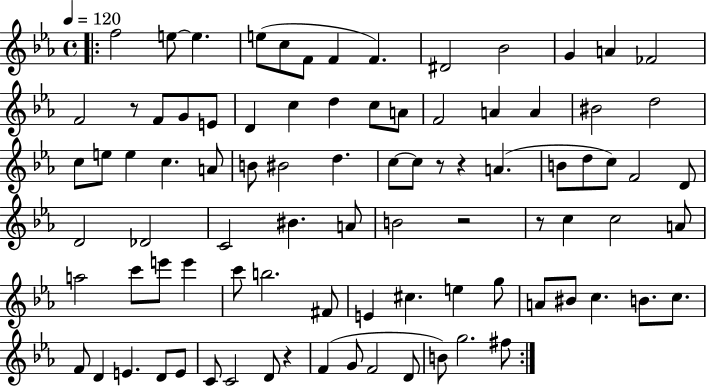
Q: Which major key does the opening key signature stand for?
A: Eb major